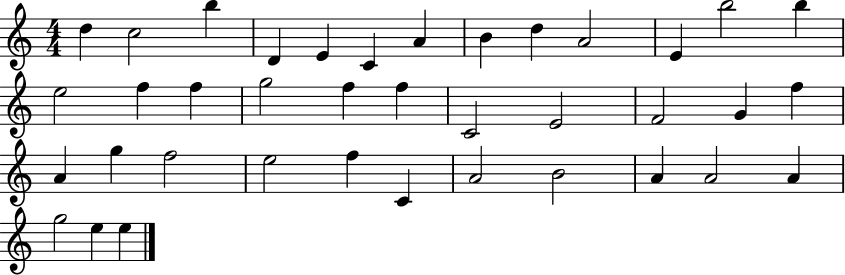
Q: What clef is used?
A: treble